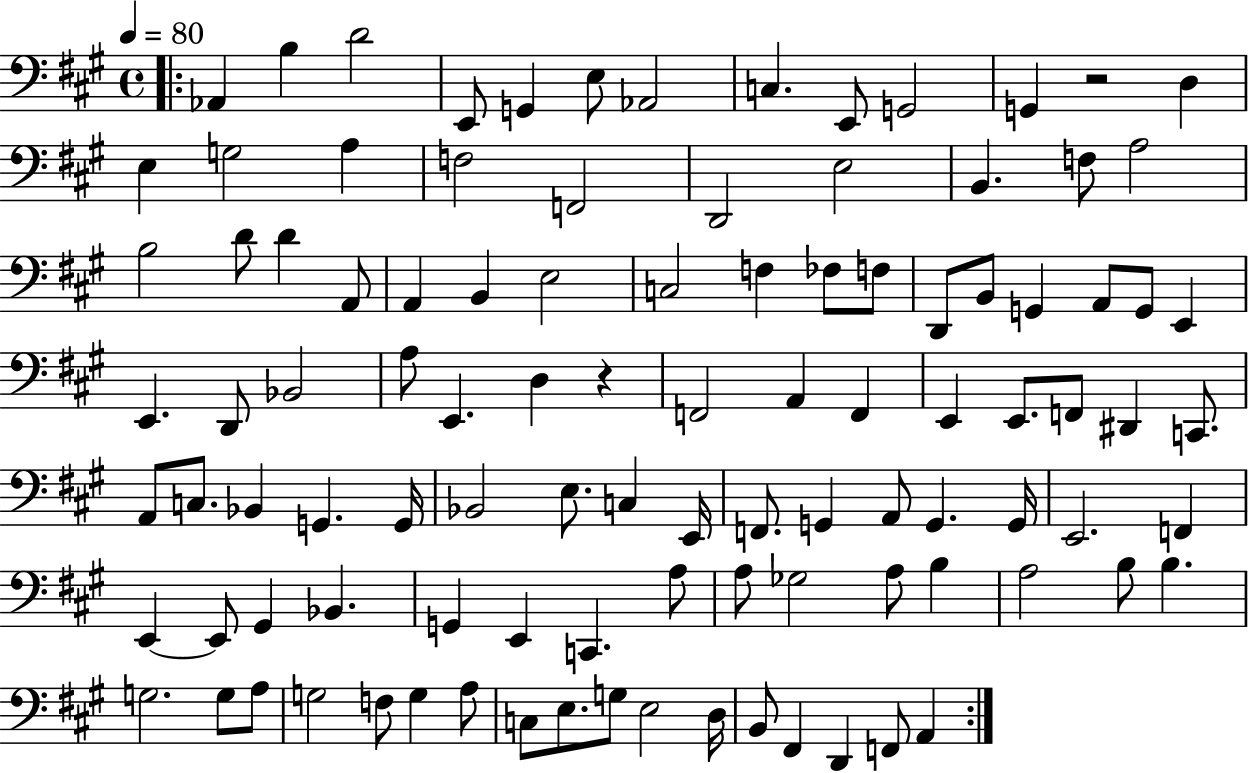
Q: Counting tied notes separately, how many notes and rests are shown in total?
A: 103